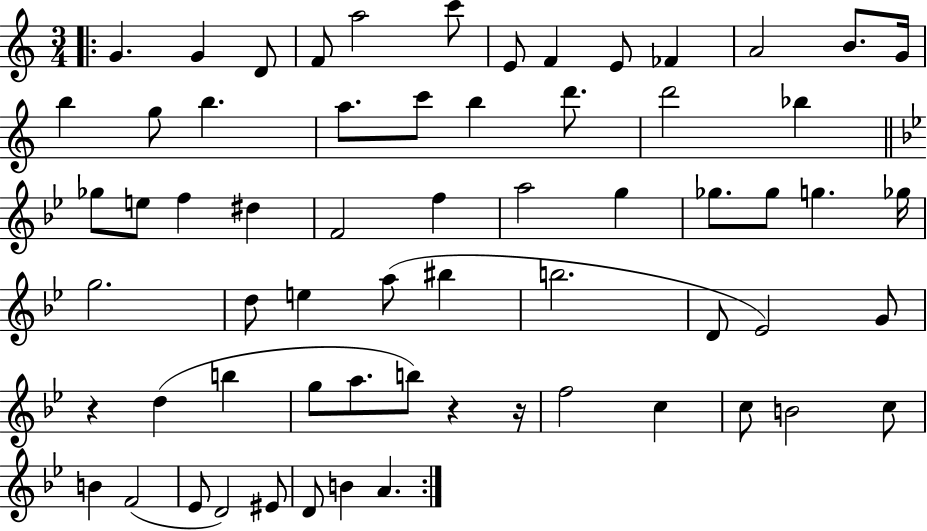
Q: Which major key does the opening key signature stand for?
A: C major